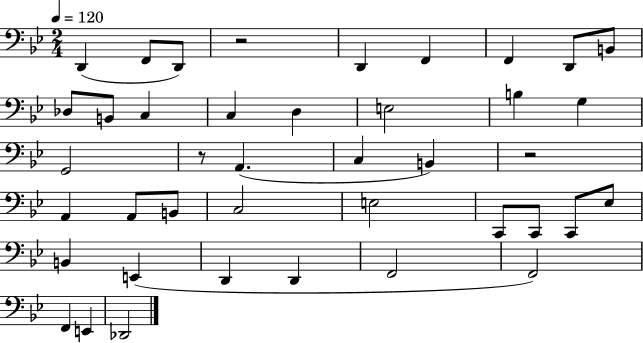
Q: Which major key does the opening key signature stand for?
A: Bb major